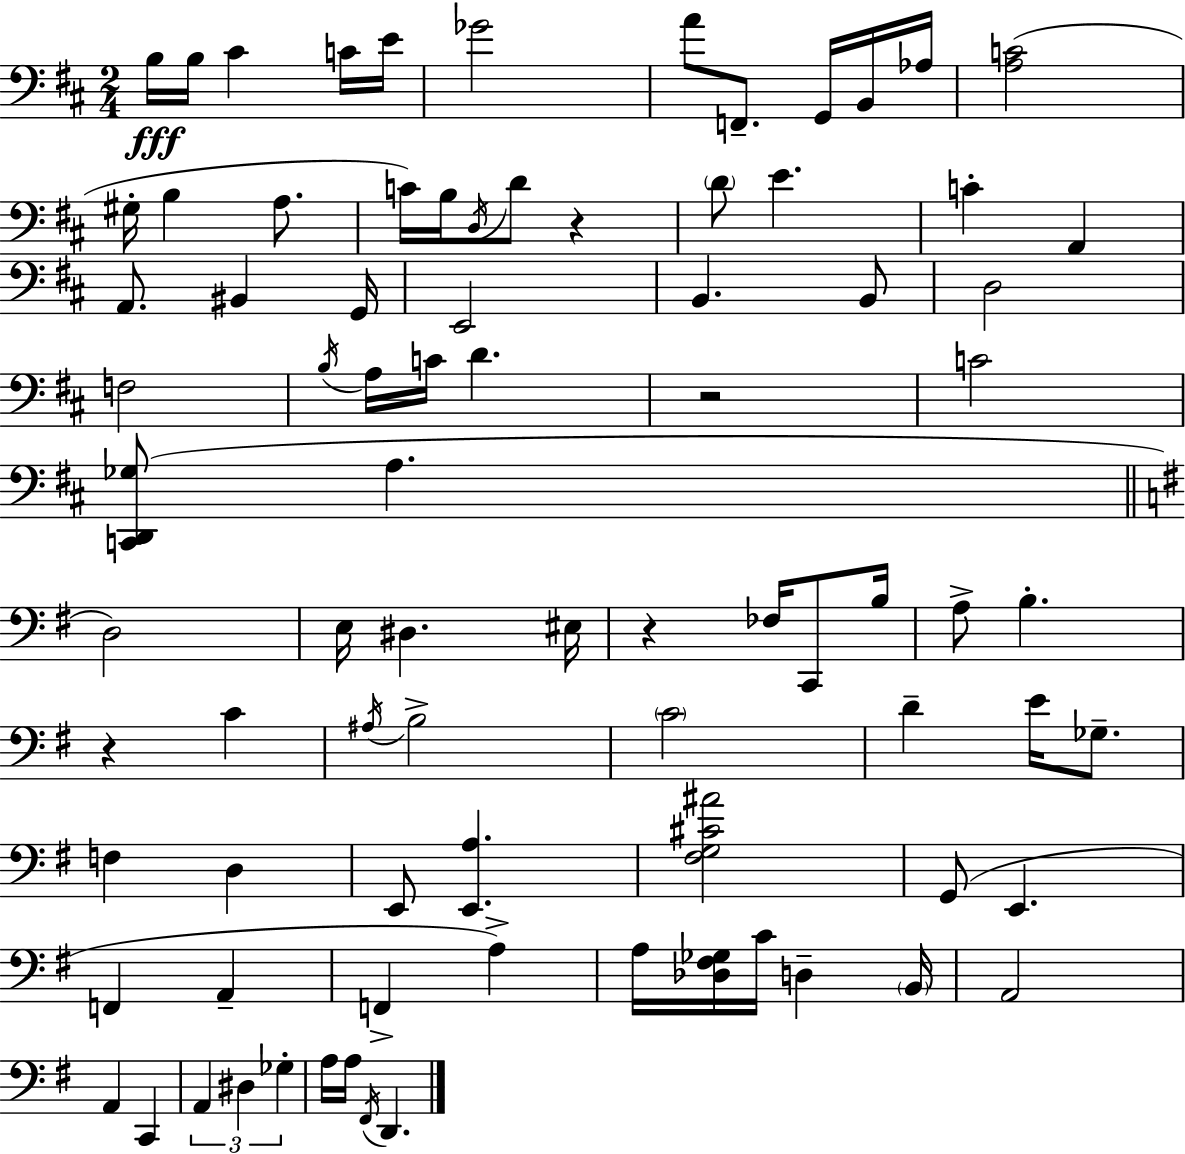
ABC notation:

X:1
T:
M:2/4
L:1/8
K:D clef=bass
!fff!B,/2 B,/2 C2 =C/2 E/2 | _G4 | A !tenuto!=F,,3/2 G,,/2 B,,/2 _A,/2 | ([A,=C]4 |
.^G,/2 B,2 A,3/2 | =C/2) B,/2 {/D,/2} D z2 | D E3 | .=C2 A,,2 |
A,,3/2 ^B,,2 G,,/2 | E,,4 | B,,3 B,, | D,4 |
=F,4 | {/B,/2} A,/2 =C/2 D3 | z4 | =C4 |
([=C,,D,,_G,] A,3 ||
K:G clef=bass
D,4) | E,/2 ^D,3 ^E,/2 | z2 _F,/2 C,, B,/2 | !accent!A, .B,3 |
z2 C2 | {/^A,/2} !accent!B,4 | C4 | !tenuto!D2 E/2 !tenuto!_G,3/2 |
=F,2 D,2 | E,, [E,,A,]3 | [F,G,^C^A]4 | (G,, E,,3 |
=F,,2 !tenuto!A,,2 | !accent!=F,,2 !accent!A,2) | A,/2 [_D,F,_G,]/2 C/2 !tenuto!=D,2 B,,/2 | A,,4 |
A,,2 C,,2 | (3A,,2 ^D,2 ._G,2 | A,/2 A,/2 {/F,,/2} D,,3 |]